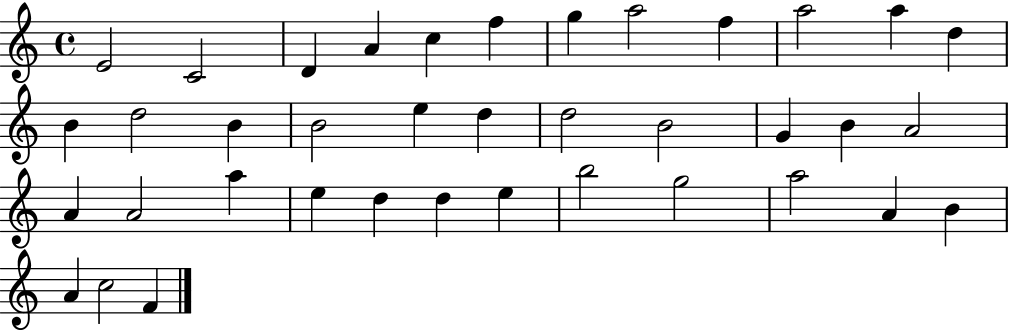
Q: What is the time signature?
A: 4/4